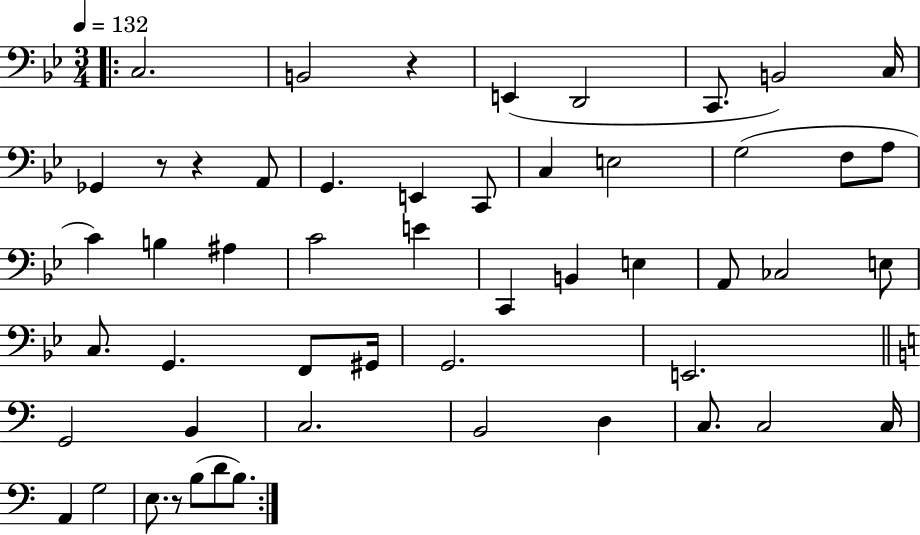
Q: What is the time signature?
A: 3/4